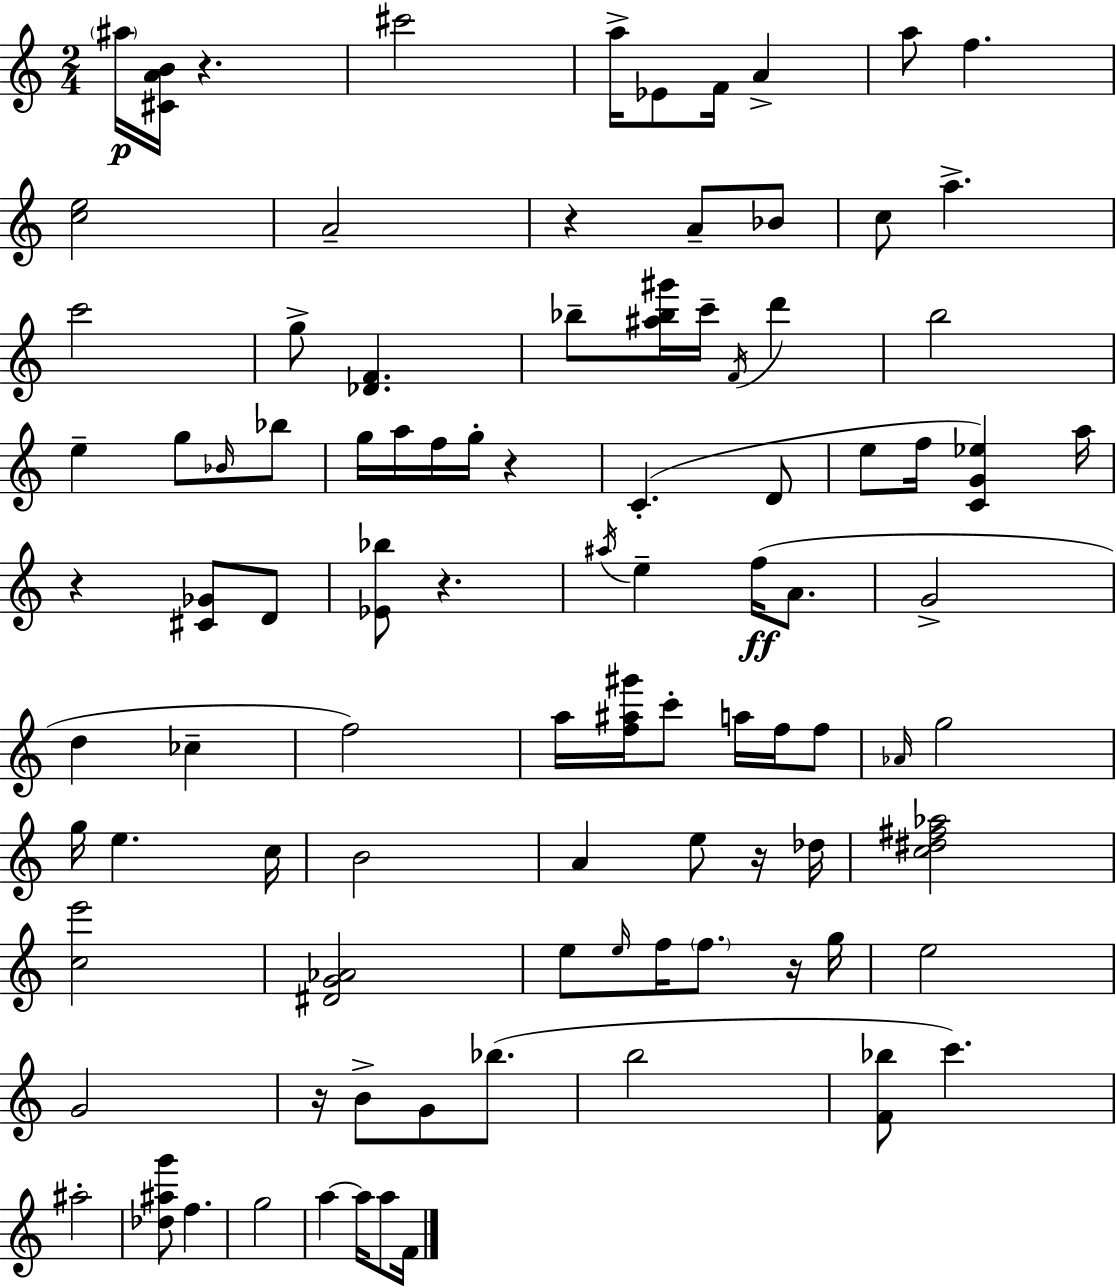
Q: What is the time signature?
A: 2/4